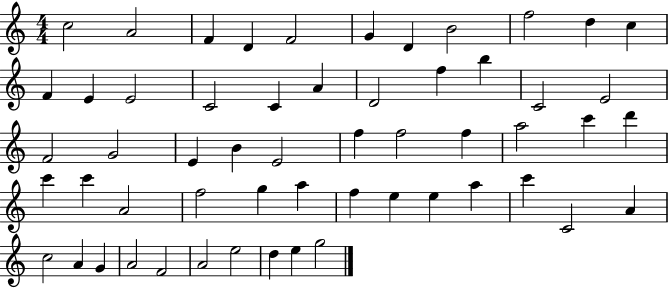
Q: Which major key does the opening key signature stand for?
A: C major